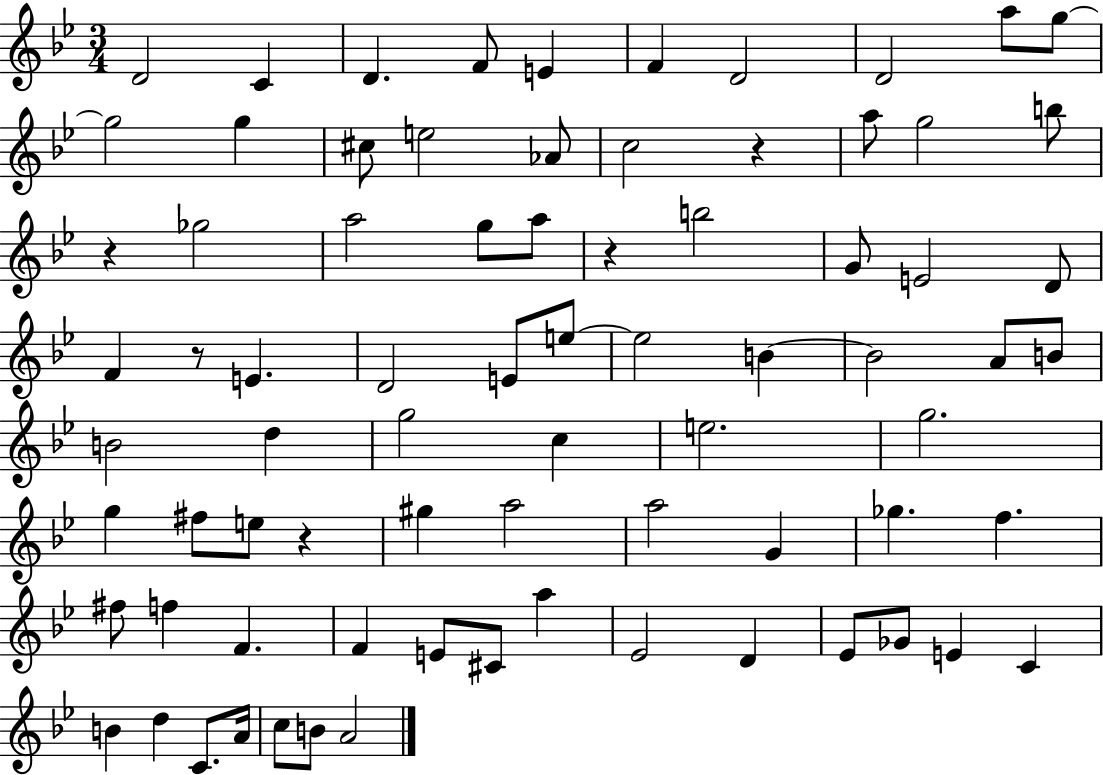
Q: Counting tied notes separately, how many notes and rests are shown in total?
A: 77